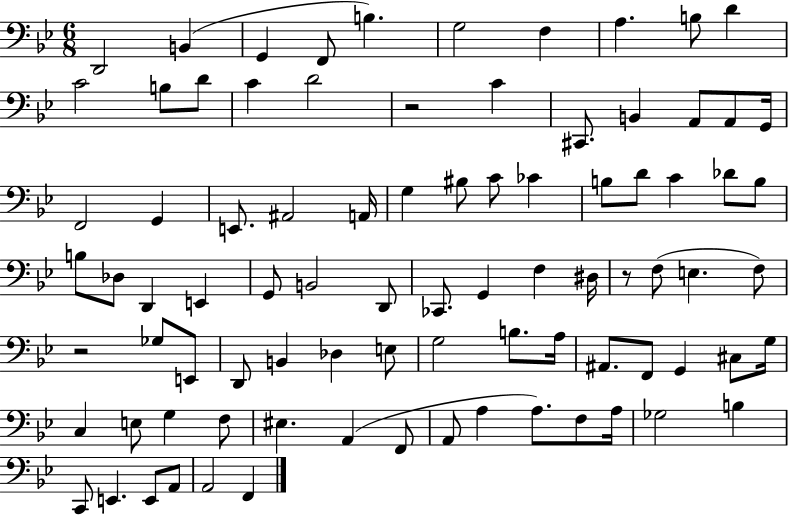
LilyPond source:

{
  \clef bass
  \numericTimeSignature
  \time 6/8
  \key bes \major
  d,2 b,4( | g,4 f,8 b4.) | g2 f4 | a4. b8 d'4 | \break c'2 b8 d'8 | c'4 d'2 | r2 c'4 | cis,8. b,4 a,8 a,8 g,16 | \break f,2 g,4 | e,8. ais,2 a,16 | g4 bis8 c'8 ces'4 | b8 d'8 c'4 des'8 b8 | \break b8 des8 d,4 e,4 | g,8 b,2 d,8 | ces,8. g,4 f4 dis16 | r8 f8( e4. f8) | \break r2 ges8 e,8 | d,8 b,4 des4 e8 | g2 b8. a16 | ais,8. f,8 g,4 cis8 g16 | \break c4 e8 g4 f8 | eis4. a,4( f,8 | a,8 a4 a8.) f8 a16 | ges2 b4 | \break c,8 e,4. e,8 a,8 | a,2 f,4 | \bar "|."
}